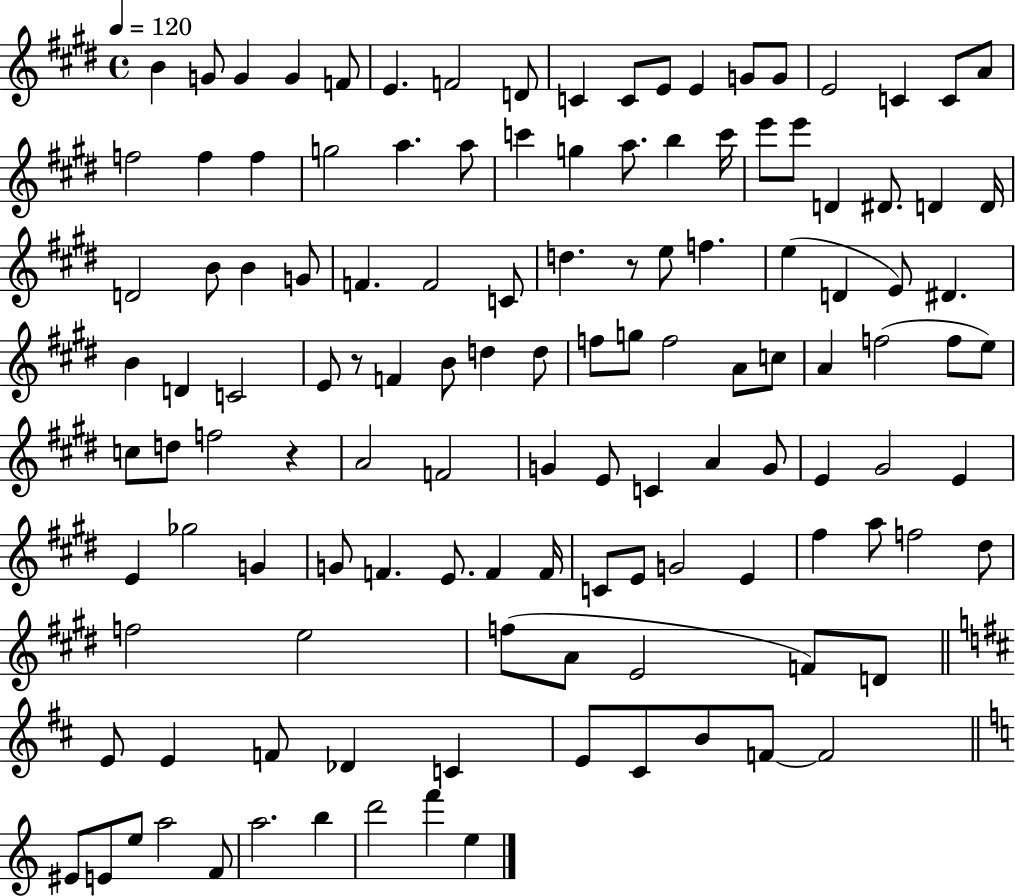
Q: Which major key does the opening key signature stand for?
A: E major